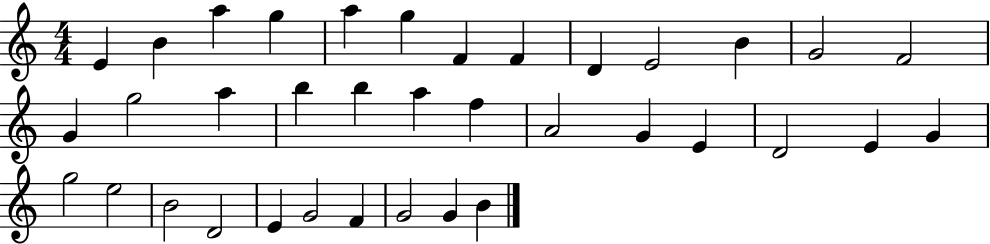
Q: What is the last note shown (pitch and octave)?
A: B4